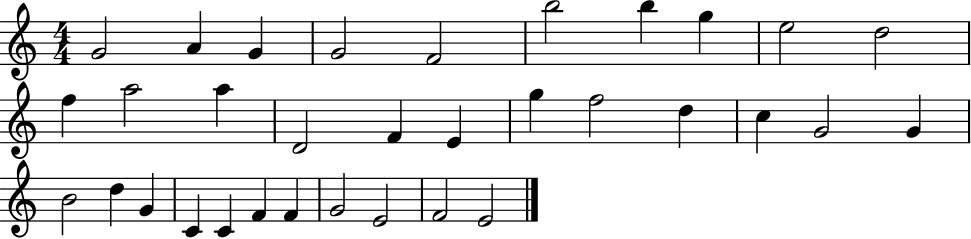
G4/h A4/q G4/q G4/h F4/h B5/h B5/q G5/q E5/h D5/h F5/q A5/h A5/q D4/h F4/q E4/q G5/q F5/h D5/q C5/q G4/h G4/q B4/h D5/q G4/q C4/q C4/q F4/q F4/q G4/h E4/h F4/h E4/h